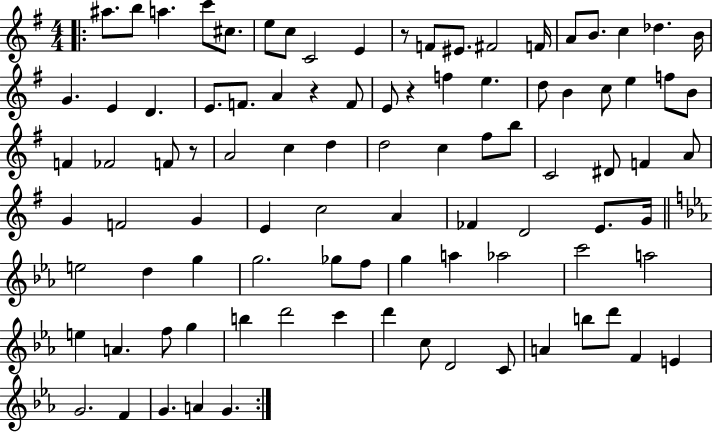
{
  \clef treble
  \numericTimeSignature
  \time 4/4
  \key g \major
  \repeat volta 2 { \bar ".|:" ais''8. b''8 a''4. c'''8 cis''8. | e''8 c''8 c'2 e'4 | r8 f'8 eis'8. fis'2 f'16 | a'8 b'8. c''4 des''4. b'16 | \break g'4. e'4 d'4. | e'8. f'8. a'4 r4 f'8 | e'8 r4 f''4 e''4. | d''8 b'4 c''8 e''4 f''8 b'8 | \break f'4 fes'2 f'8 r8 | a'2 c''4 d''4 | d''2 c''4 fis''8 b''8 | c'2 dis'8 f'4 a'8 | \break g'4 f'2 g'4 | e'4 c''2 a'4 | fes'4 d'2 e'8. g'16 | \bar "||" \break \key ees \major e''2 d''4 g''4 | g''2. ges''8 f''8 | g''4 a''4 aes''2 | c'''2 a''2 | \break e''4 a'4. f''8 g''4 | b''4 d'''2 c'''4 | d'''4 c''8 d'2 c'8 | a'4 b''8 d'''8 f'4 e'4 | \break g'2. f'4 | g'4. a'4 g'4. | }
}